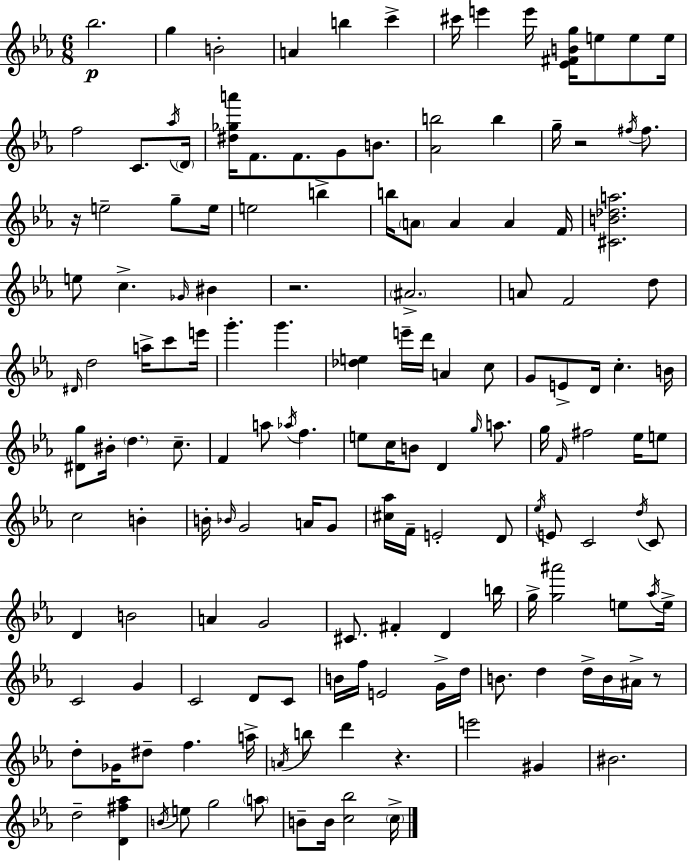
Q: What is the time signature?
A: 6/8